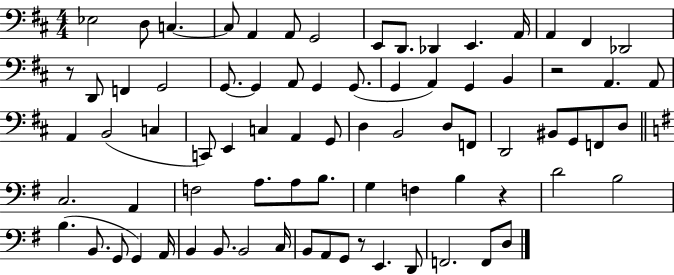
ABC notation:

X:1
T:
M:4/4
L:1/8
K:D clef=bass
_E,4 D, =C,3- | =C, A,,2 A,, G,,4 | E,, D,,3/2 _D,,2 E,,3 A,,/2 | A,,2 F,,2 _D,,4 |
z D,, =F,,2 G,,4 | G,,3/2- G,,2 A,, G,,2 (G,,3/2 | G,,2 A,,2) G,,2 B,,2 | z4 A,,3 A,, |
A,,2 (B,,4 =C,2 | =C,,) E,,2 =C,2 A,,2 G,, | D,2 B,,4 D, =F,, | D,,4 ^B,, G,, =F,, D, ||
K:G clef=bass
C,6 A,,2 | =F,4 A,3/2 A, B,3/2 | G,2 =F,2 B,2 z2 | D4 B,4 |
(B,3 B,,3/2 G,, G,,2) A,,/2 | B,,2 B,,3/2 B,,4 C,/2 | B,, A,, G,, z E,,3 D,, | =F,,6 =F,, D, |]